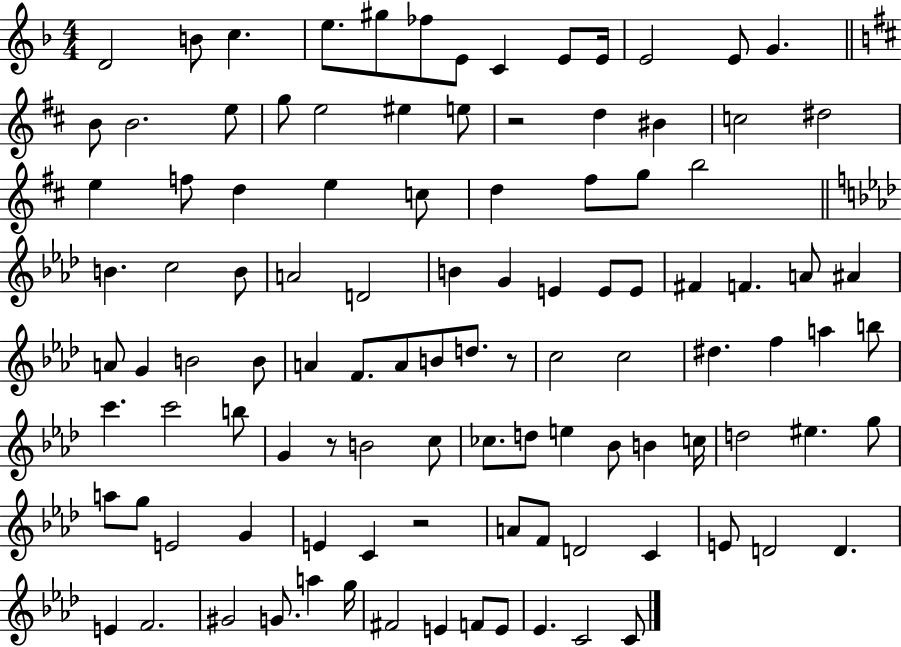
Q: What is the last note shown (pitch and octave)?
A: C4